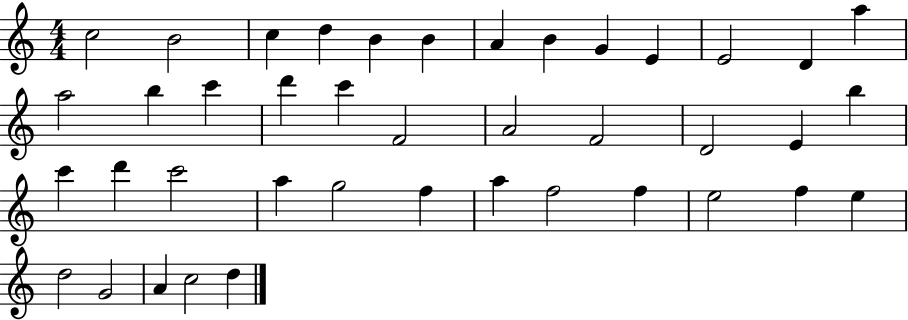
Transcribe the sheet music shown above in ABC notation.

X:1
T:
M:4/4
L:1/8
K:C
c4 B4 | c2 d2 B2 B2 | A2 B2 G2 E2 | E4 D2 a2 |
a4 b2 c'2 | d'2 c'2 F4 | A4 F4 | D4 E2 b2 |
c'2 d'2 c'4 | a2 g4 f2 | a2 f4 f2 | e4 f2 e2 |
d4 G4 | A2 c4 d2 |]